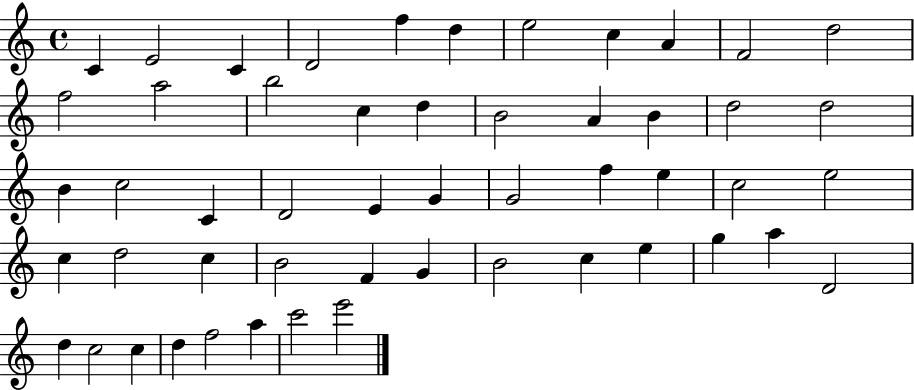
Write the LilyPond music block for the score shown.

{
  \clef treble
  \time 4/4
  \defaultTimeSignature
  \key c \major
  c'4 e'2 c'4 | d'2 f''4 d''4 | e''2 c''4 a'4 | f'2 d''2 | \break f''2 a''2 | b''2 c''4 d''4 | b'2 a'4 b'4 | d''2 d''2 | \break b'4 c''2 c'4 | d'2 e'4 g'4 | g'2 f''4 e''4 | c''2 e''2 | \break c''4 d''2 c''4 | b'2 f'4 g'4 | b'2 c''4 e''4 | g''4 a''4 d'2 | \break d''4 c''2 c''4 | d''4 f''2 a''4 | c'''2 e'''2 | \bar "|."
}